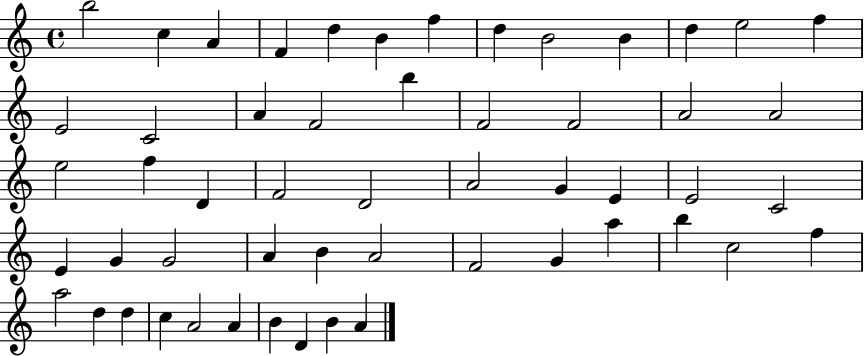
{
  \clef treble
  \time 4/4
  \defaultTimeSignature
  \key c \major
  b''2 c''4 a'4 | f'4 d''4 b'4 f''4 | d''4 b'2 b'4 | d''4 e''2 f''4 | \break e'2 c'2 | a'4 f'2 b''4 | f'2 f'2 | a'2 a'2 | \break e''2 f''4 d'4 | f'2 d'2 | a'2 g'4 e'4 | e'2 c'2 | \break e'4 g'4 g'2 | a'4 b'4 a'2 | f'2 g'4 a''4 | b''4 c''2 f''4 | \break a''2 d''4 d''4 | c''4 a'2 a'4 | b'4 d'4 b'4 a'4 | \bar "|."
}